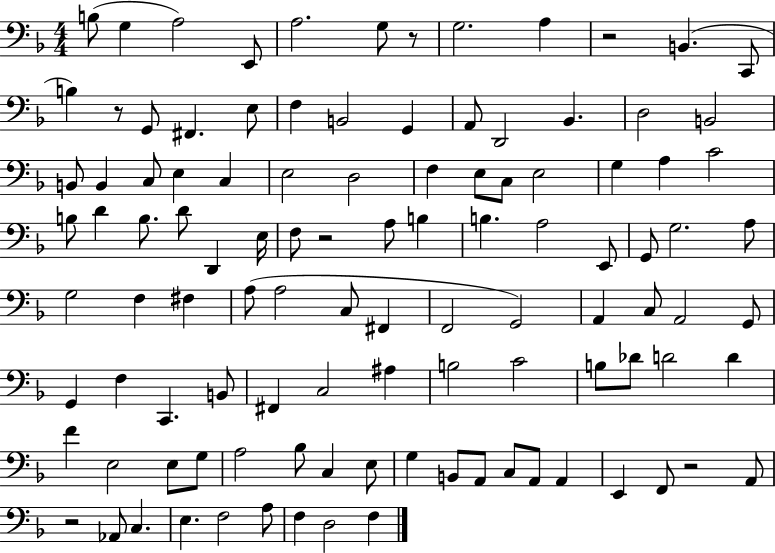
X:1
T:
M:4/4
L:1/8
K:F clef=bass
(=B, G,2 A,4) E,, | A,6 G, z | G,6 A,2 | z4 (=B,,3 C,, |
=B,2) z G,, ^F,,3 E, | F,2 =B,,4 G,,2 | A,, D,,4 B,,3 | D,4 =B,,4 |
=B,, =B,,2 C, E,2 C,2 | E,4 D,4 | F,2 E, C, E,4 | G,2 A,2 C4 |
=B, D2 =B,3/2 D D,,2 E,/2 | F, z4 A, =B,2 | =B,3 A,4 E,, | G,, G,6 A, |
G,4 F,2 ^F,2 | (A, A,4 C, ^F,,2 | F,,4 G,,4) | A,,2 C, A,,4 G,, |
G,,2 F,2 C,,3 =B,, | ^F,,2 C,4 ^A,2 | =B,4 C4 | =B, _D =D4 =D2 |
F2 E,4 E, G, | A,4 B, C,2 E, | G,2 =B,, A,, C, A,, A,,2 | E,,2 F,, z4 A,, |
z4 _A,, C,3 | E,3 F,4 A, | F,2 D,4 F,2 |]